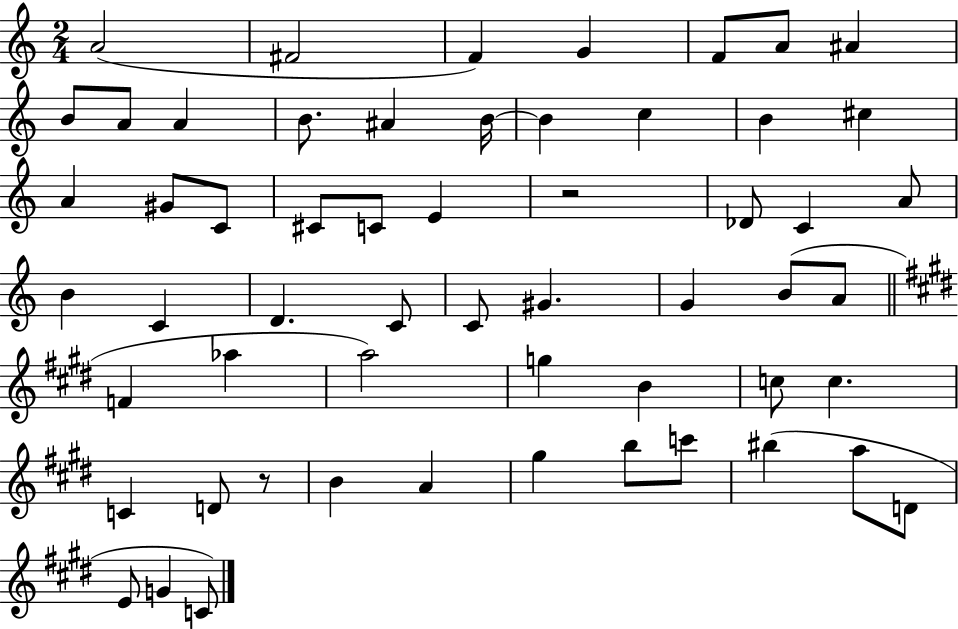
A4/h F#4/h F4/q G4/q F4/e A4/e A#4/q B4/e A4/e A4/q B4/e. A#4/q B4/s B4/q C5/q B4/q C#5/q A4/q G#4/e C4/e C#4/e C4/e E4/q R/h Db4/e C4/q A4/e B4/q C4/q D4/q. C4/e C4/e G#4/q. G4/q B4/e A4/e F4/q Ab5/q A5/h G5/q B4/q C5/e C5/q. C4/q D4/e R/e B4/q A4/q G#5/q B5/e C6/e B#5/q A5/e D4/e E4/e G4/q C4/e